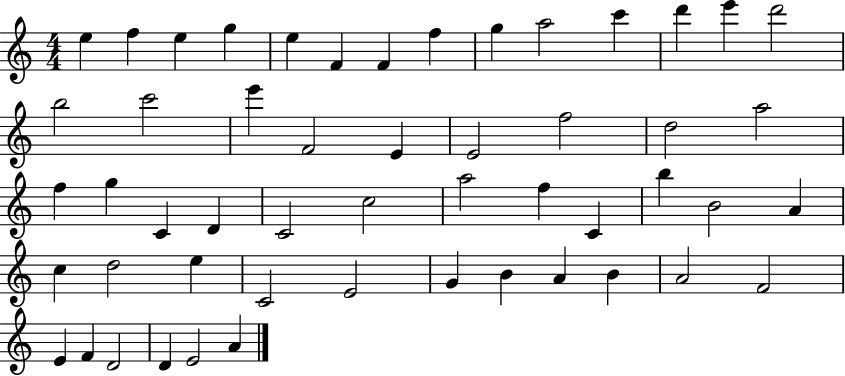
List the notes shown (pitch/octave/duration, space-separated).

E5/q F5/q E5/q G5/q E5/q F4/q F4/q F5/q G5/q A5/h C6/q D6/q E6/q D6/h B5/h C6/h E6/q F4/h E4/q E4/h F5/h D5/h A5/h F5/q G5/q C4/q D4/q C4/h C5/h A5/h F5/q C4/q B5/q B4/h A4/q C5/q D5/h E5/q C4/h E4/h G4/q B4/q A4/q B4/q A4/h F4/h E4/q F4/q D4/h D4/q E4/h A4/q